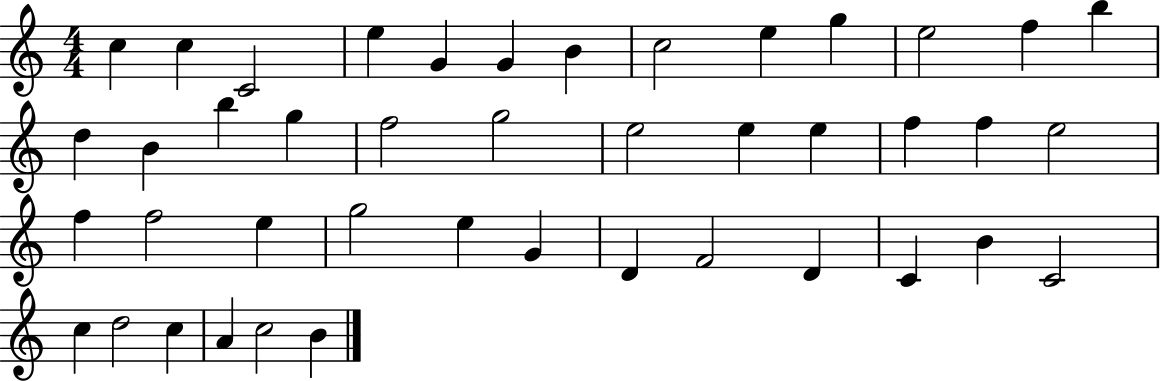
{
  \clef treble
  \numericTimeSignature
  \time 4/4
  \key c \major
  c''4 c''4 c'2 | e''4 g'4 g'4 b'4 | c''2 e''4 g''4 | e''2 f''4 b''4 | \break d''4 b'4 b''4 g''4 | f''2 g''2 | e''2 e''4 e''4 | f''4 f''4 e''2 | \break f''4 f''2 e''4 | g''2 e''4 g'4 | d'4 f'2 d'4 | c'4 b'4 c'2 | \break c''4 d''2 c''4 | a'4 c''2 b'4 | \bar "|."
}